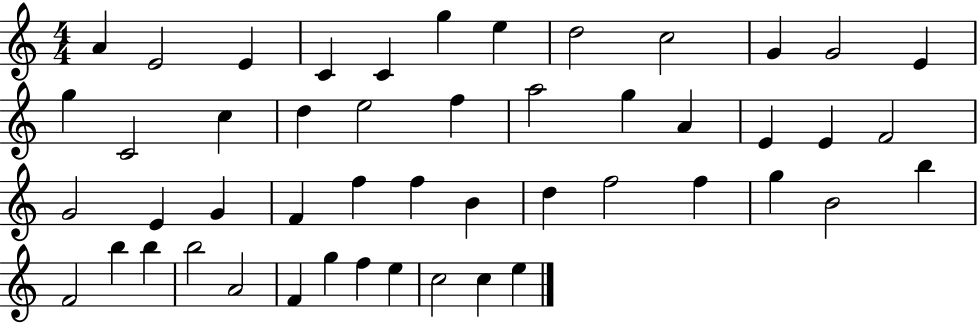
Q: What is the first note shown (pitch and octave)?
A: A4